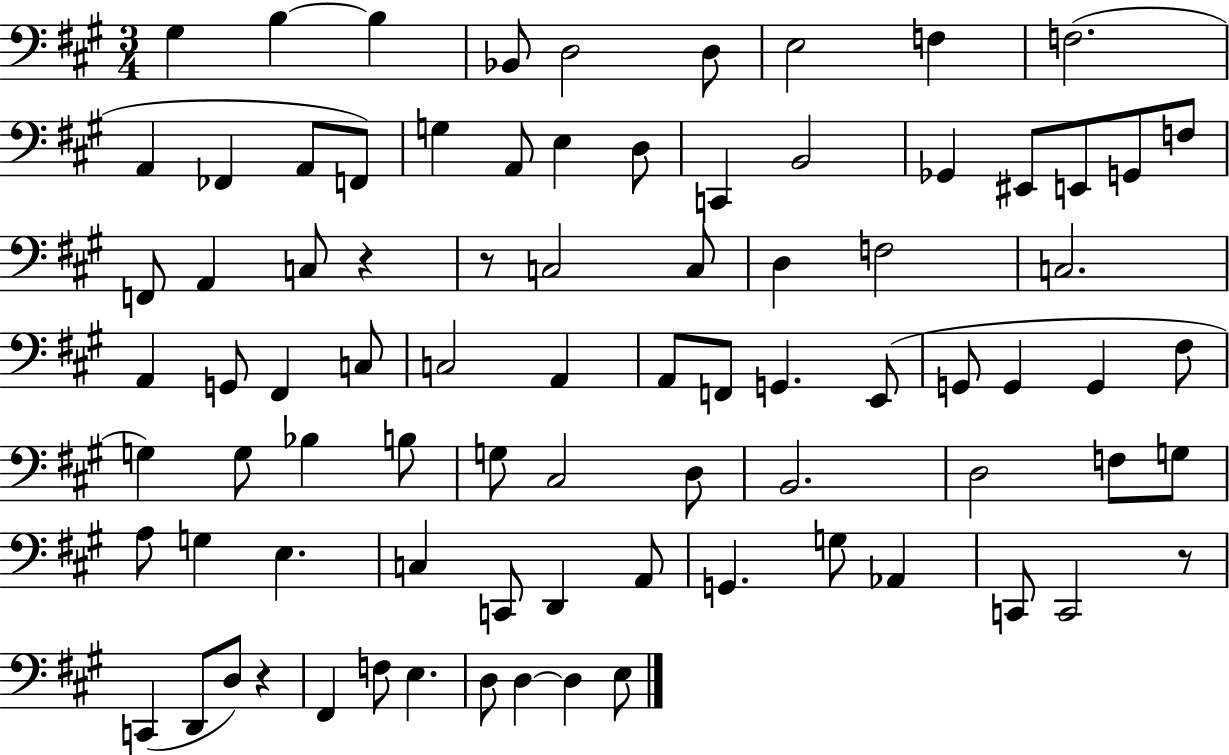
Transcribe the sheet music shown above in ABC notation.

X:1
T:
M:3/4
L:1/8
K:A clef=bass
G,2 B,2- B,2 | _B,, D,4 D, | E,4 =F,2 | (=F,6 |
A,,2 _F,,2 A,, =F,,) | =G,2 A,, E,2 D, | =C,,2 B,,4 | _G,,2 ^E,, =E,, =G,, =F, |
=F,, A,,2 =C, z2 | z =C,4 =C, | D,2 =F,4 | =C,6 |
A,,2 =G,, F,,2 =C, | =C,4 A,,2 | A,, =F,, =G,,3 (E,, | =G,, =G,,2 =G,,2 F, |
=G,2) =G, _B,2 =B, | =G, C,4 D, | B,,6 | D,4 =F, =G, |
A, =G,2 E,3 | =C,2 =C,, D,,2 A,, | =G,,3 =G, _A,,2 | =C,, =C,,4 z |
(=C,,2 D,, D,) z2 | F,,2 =F, E,3 | D, D,2- D,2 E, |]